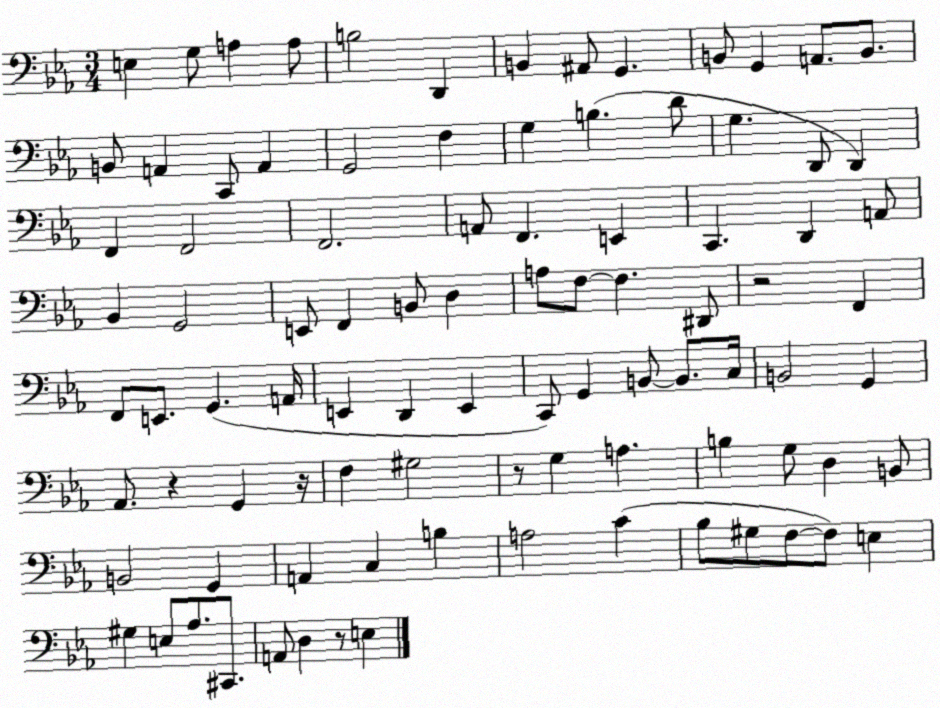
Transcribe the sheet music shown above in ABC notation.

X:1
T:
M:3/4
L:1/8
K:Eb clef=bass
=E,2 G, =A,2 =A, | =B,4 D,,2 | =B,,2 ^A,, G,,3 | =B,, G,,2 =A,,3/2 =B,,3/2 |
=B,, =A,,2 C,, =A,,2 | G,,4 F,2 | G,2 (=B,3 D | G,3 D,, D,,2) |
F,,2 F,,4 | F,,6 | =A,, F,,3 =E,,2 | C,,3 D,,2 =A,, |
B,,2 G,,4 | =E,, F,,2 =B,, D,2 | =A, F,- F,3 ^D,, | z4 F,,2 |
F,, =E,,3/2 (G,,3 =A,,/2 | =E,,2 D,,2 =E,,2 | C,,) G,,2 =B,,- =B,,3/2 C,/2 | =B,,4 G,,2 |
A,,3/2 z2 G,,2 z/2 | F,2 ^G,4 | z G,2 =A,3 | =B,2 G, D,2 =B,, |
=B,,4 G,,2 | =A,,2 C,2 =B,2 | =A,4 (C2 | B, ^G, F,- F,) =E,2 |
^G,2 =E, A,3/2 ^C,,3/2 | =A,, D,2 z =E,2 |]